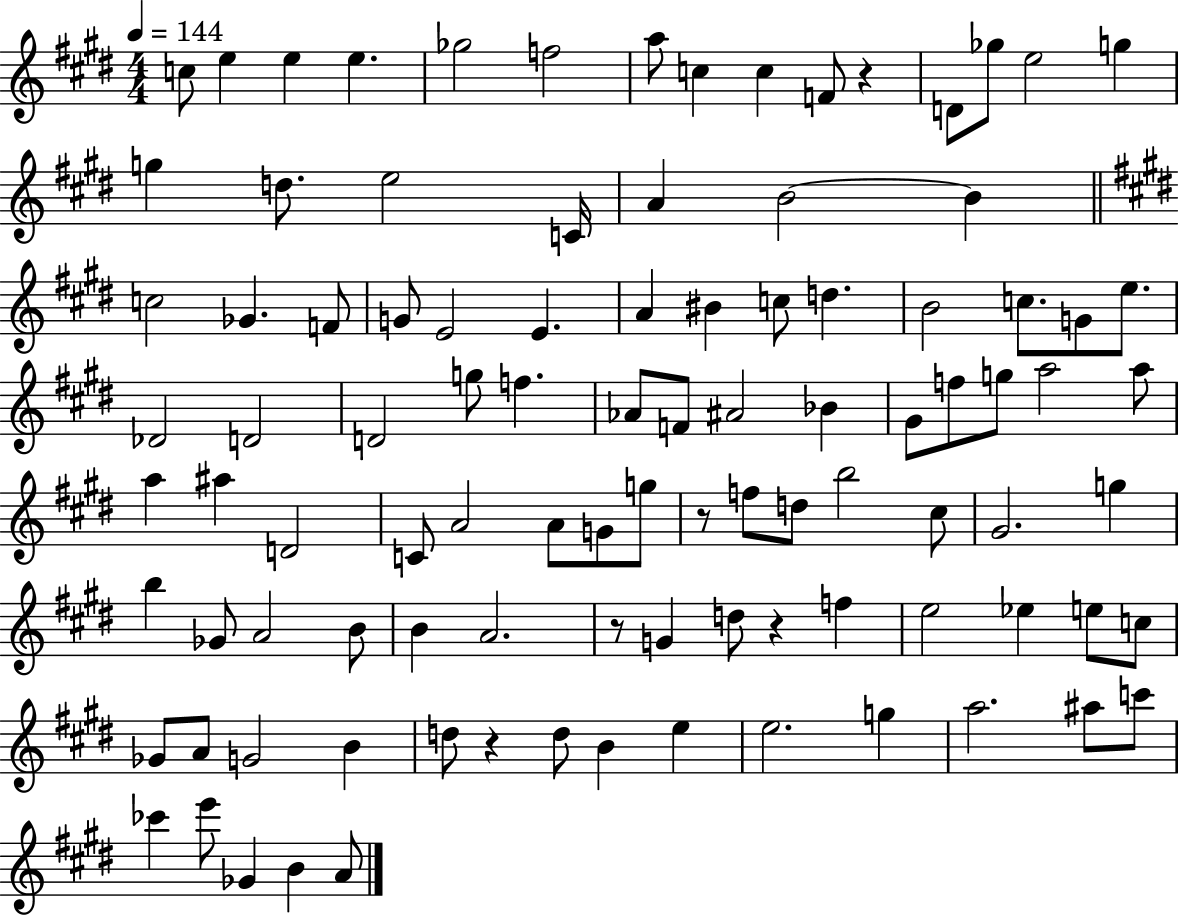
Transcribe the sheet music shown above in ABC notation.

X:1
T:
M:4/4
L:1/8
Q:1/4=144
K:E
=c e2 e2 e3 | _g4 =f4 | a =c2 =c2 =F z2 | =D _g e4 =g2 |
=g2 =d3/2 e4 =C/2 | A2 B4- B2 ||
K:E
=c4 _G3 =F | =G E4 E3 | A2 ^B2 =c =d3 | B4 =c3/2 =G e3/2 |
_D4 =D4 | =D4 =g =f3 | _A =F ^A4 _B2 | G =f =g a4 a |
a2 ^a2 =D4 | =C A4 A =G =g | z =f =d b4 c | G6 =g2 |
b2 _G A4 B | B2 A6 | z =G2 =d z2 =f2 | e4 _e2 =e =c |
_G A =G4 B2 | =d z2 =d B2 e2 | e6 =g2 | a6 ^a =c' |
_c'2 e' _G2 B2 A |]